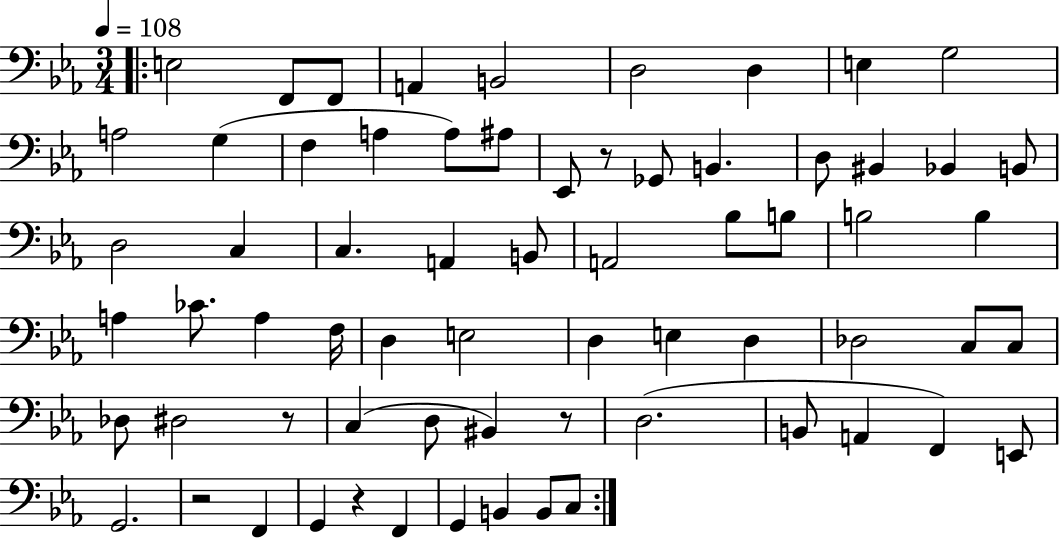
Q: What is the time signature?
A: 3/4